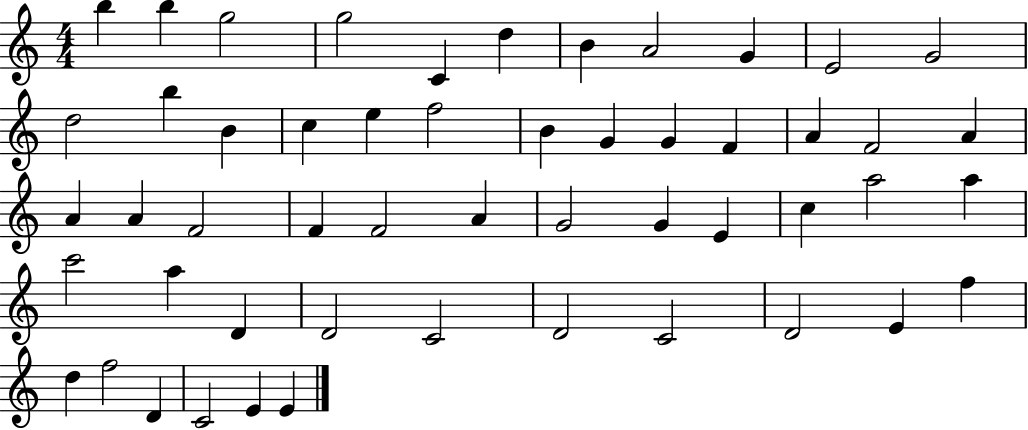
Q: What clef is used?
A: treble